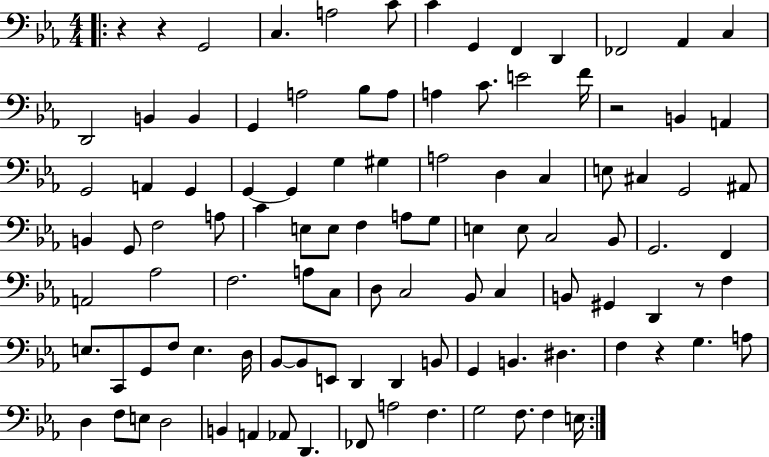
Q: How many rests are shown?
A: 5